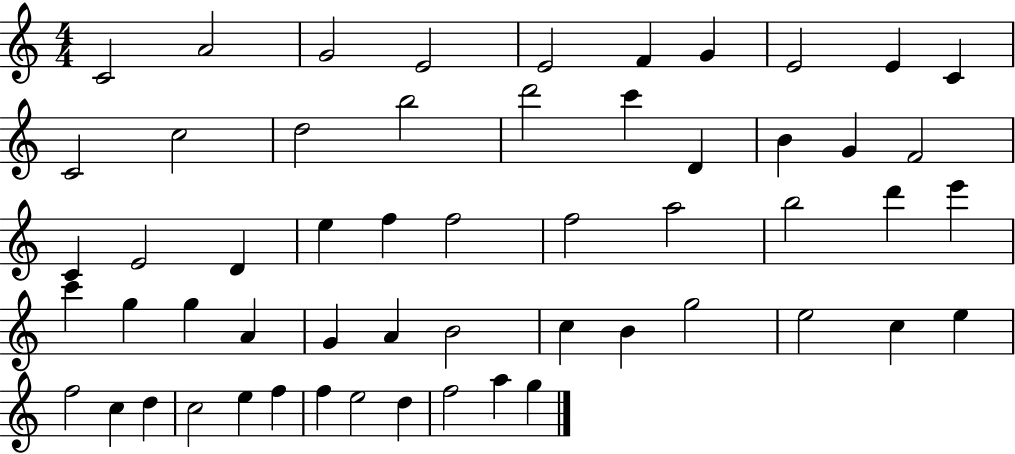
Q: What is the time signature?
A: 4/4